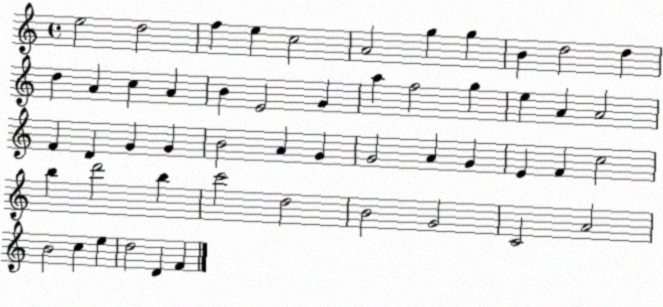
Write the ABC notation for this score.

X:1
T:
M:C
L:1/8
K:C
e4 d4 | f2 e2 c4 | A4 g2 g2 | B2 d4 d2 |
d2 A2 c2 A2 | B2 E4 G2 | a2 f4 g2 | e2 A2 A4 |
F2 D2 G2 G2 | B4 A2 G2 | G4 A2 G2 | E2 F2 c4 |
b2 d'4 b2 | c'4 d4 | B4 G4 | C4 A4 |
B4 c2 e2 | d4 D2 F2 |]